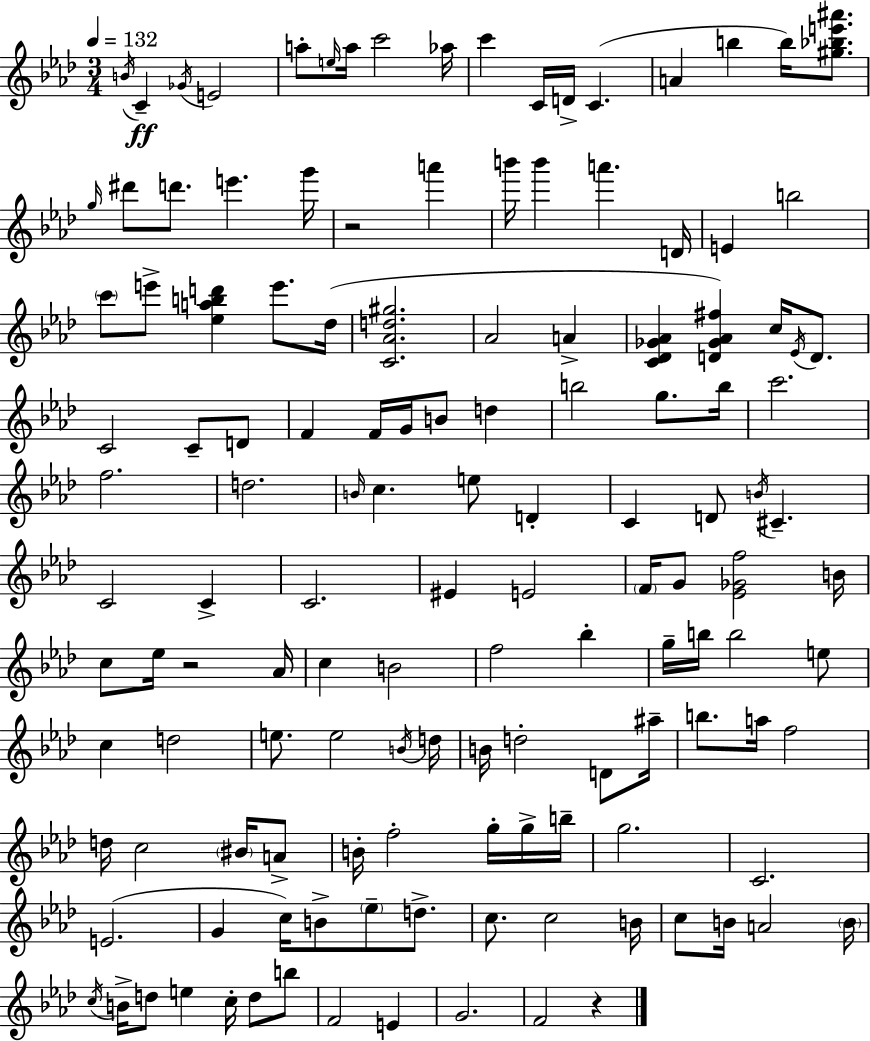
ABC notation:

X:1
T:
M:3/4
L:1/8
Q:1/4=132
K:Fm
{/=B/2} !ff!!tenuto!C2 {/_G/2} =E4 | .=a {=e/2} =a/2 c'4 _a/2 | c'2 C/2 !accent!=D/2 (C3 | =A2 =b2 =b/2) [^g_b=e'^a']3/2 |
{g/2} ^d' =d'3/2 =e'3 g'/2 | z4 =a'2 | =b'/2 =b'2 =a'3 =D/2 | =E2 =b4 |
c' !accent!=e' [_e=a=b=d']2 =e'3/2 (_d/2 | [CA=d^g]6 | A4 !accent!=A2 | [CD_GA]2 [=D_GA^f]2) c/2 {/E/2} =D3/2 |
C4 !tenuto!C =D | F2 F/2 G/2 =B =d2 | =b4 g3/2 =b/2 | c'6 |
f6 | =d6 | {=B/2} c3 =e .=D2 | C2 =D {/=B/2} !tenuto!^C3 |
C4 !accent!C2 | C6 | ^E2 =E4 | F/2 G [E_Gf]4 =B/2 |
c e/2 z4 A/2 | c2 =B4 | f4 .b2 | !tenuto!g/2 =b/2 =b4 =e |
c2 =d4 | =e3/2 =e4 {/=B/2} =d/2 | =B/2 .=d4 =D !tenuto!^a/2 | =b3/2 =a/2 f4 |
=d/2 c4 ^B/2 !accent!=A | .=B/2 .f4 .g/2 !accent!g/2 !tenuto!=b/2 | g6 | C6 |
(=E6 | G2 c/2) !accent!=B !tenuto!e !accent!=d3/2 | c3/2 c4 =B/2 | c =B/2 =A4 =B/2 |
{/c/2} !accent!=B/2 =d =e2 .c/2 =d =b | F4 =E2 | G6 | F4 z2 |]